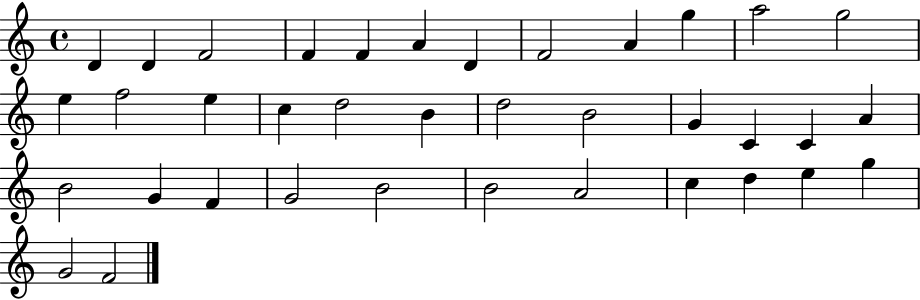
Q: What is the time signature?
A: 4/4